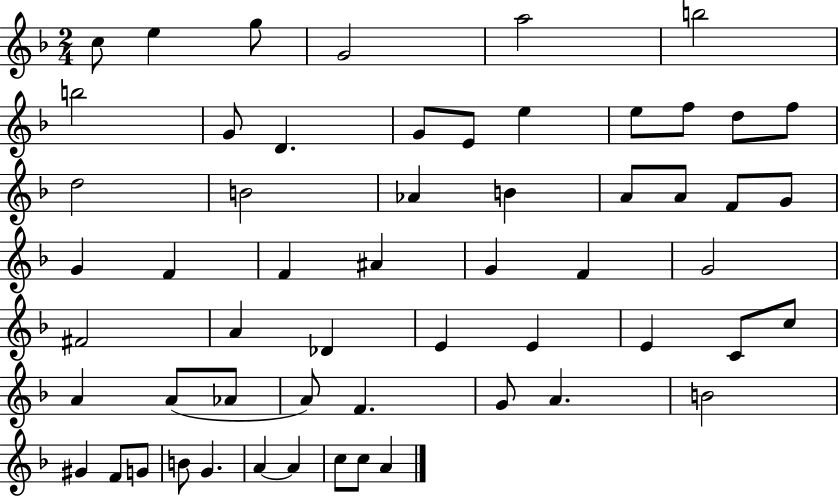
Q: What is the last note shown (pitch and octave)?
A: A4